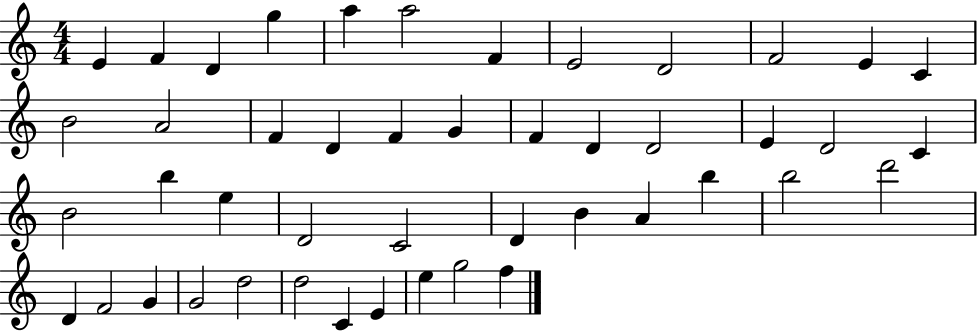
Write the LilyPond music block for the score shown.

{
  \clef treble
  \numericTimeSignature
  \time 4/4
  \key c \major
  e'4 f'4 d'4 g''4 | a''4 a''2 f'4 | e'2 d'2 | f'2 e'4 c'4 | \break b'2 a'2 | f'4 d'4 f'4 g'4 | f'4 d'4 d'2 | e'4 d'2 c'4 | \break b'2 b''4 e''4 | d'2 c'2 | d'4 b'4 a'4 b''4 | b''2 d'''2 | \break d'4 f'2 g'4 | g'2 d''2 | d''2 c'4 e'4 | e''4 g''2 f''4 | \break \bar "|."
}